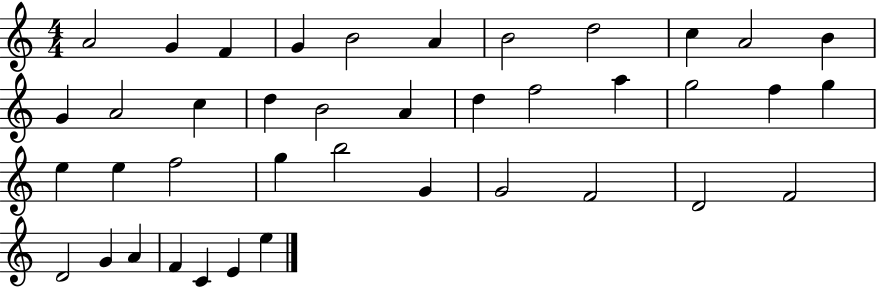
{
  \clef treble
  \numericTimeSignature
  \time 4/4
  \key c \major
  a'2 g'4 f'4 | g'4 b'2 a'4 | b'2 d''2 | c''4 a'2 b'4 | \break g'4 a'2 c''4 | d''4 b'2 a'4 | d''4 f''2 a''4 | g''2 f''4 g''4 | \break e''4 e''4 f''2 | g''4 b''2 g'4 | g'2 f'2 | d'2 f'2 | \break d'2 g'4 a'4 | f'4 c'4 e'4 e''4 | \bar "|."
}